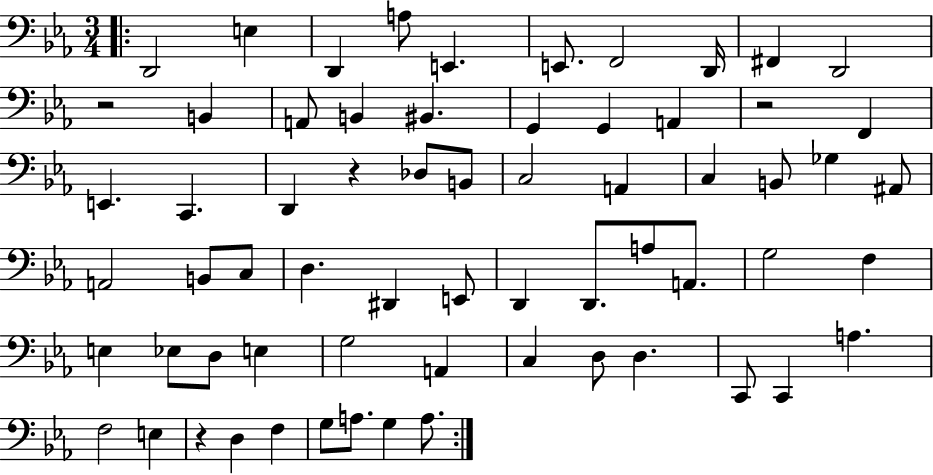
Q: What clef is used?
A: bass